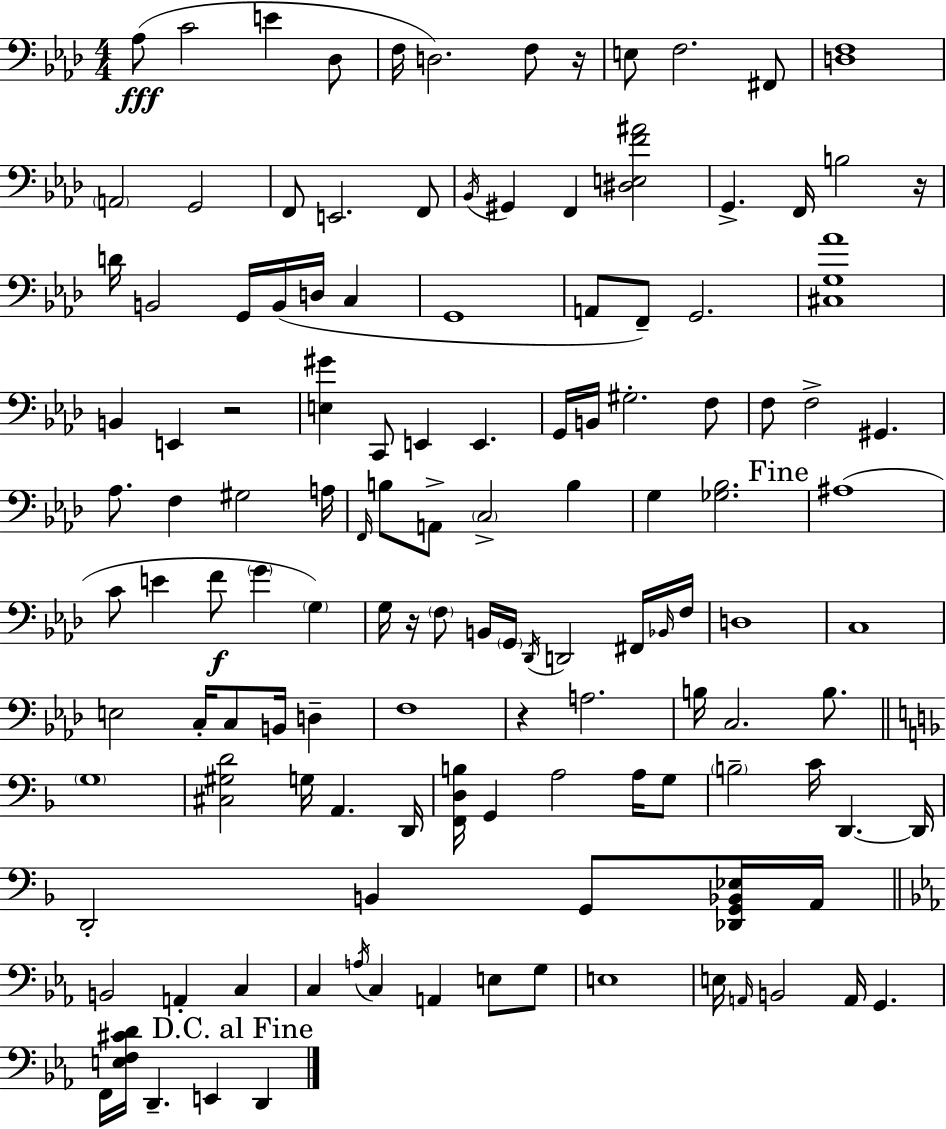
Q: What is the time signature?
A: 4/4